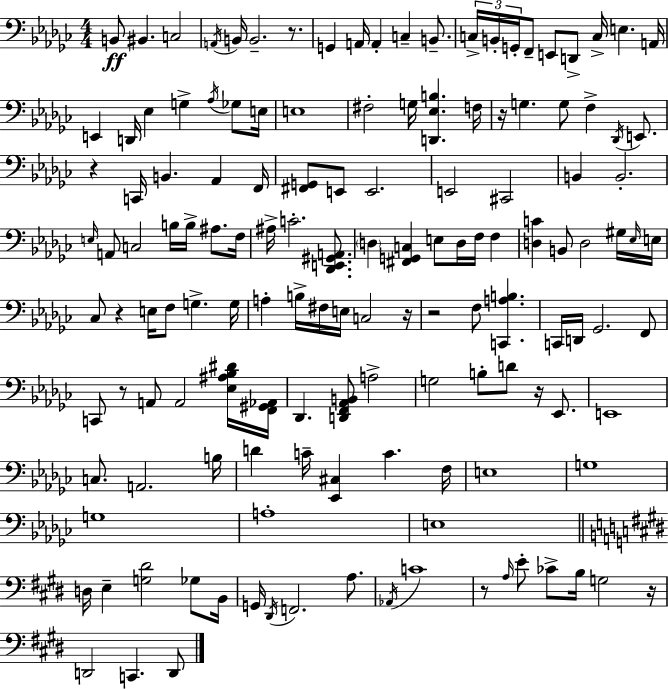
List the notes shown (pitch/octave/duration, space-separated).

B2/e B#2/q. C3/h {A2/s} B2/s B2/h. R/e. G2/q A2/s A2/q C3/q B2/e. 3(C3/s B2/s G2/s) F2/e E2/e D2/e C3/s E3/q. A2/s E2/q D2/s Eb3/q G3/q {Ab3/s} Gb3/e E3/s E3/w F#3/h G3/s [D2,Eb3,B3]/q. F3/s R/s G3/q. G3/e F3/q {Db2/s} E2/e. R/q C2/s B2/q. Ab2/q F2/s [F#2,G2]/e E2/e E2/h. E2/h C#2/h B2/q B2/h. {E3/s} A2/e C3/h B3/s B3/s A#3/e. F3/s A#3/s C4/h. [Db2,E2,G#2,A2]/e. D3/q [F#2,G2,C3]/q E3/e D3/s F3/s F3/q [D3,C4]/q B2/e D3/h G#3/s {Eb3/s} E3/s Cb3/e R/q E3/s F3/e G3/q. G3/s A3/q B3/s F#3/s E3/s C3/h R/s R/h F3/e [C2,A3,B3]/q. C2/s D2/s Gb2/h. F2/e C2/e R/e A2/e A2/h [Eb3,A#3,Bb3,D#4]/s [F2,G#2,Ab2]/s Db2/q. [D2,F2,Ab2,B2]/e A3/h G3/h B3/e D4/e R/s Eb2/e. E2/w C3/e. A2/h. B3/s D4/q C4/s [Eb2,C#3]/q C4/q. F3/s E3/w G3/w G3/w A3/w E3/w D3/s E3/q [G3,D#4]/h Gb3/e B2/s G2/s {D#2/s} F2/h. A3/e. {Ab2/s} C4/w R/e {A3/s} E4/e Cb4/e B3/s G3/h R/s D2/h C2/q. D2/e